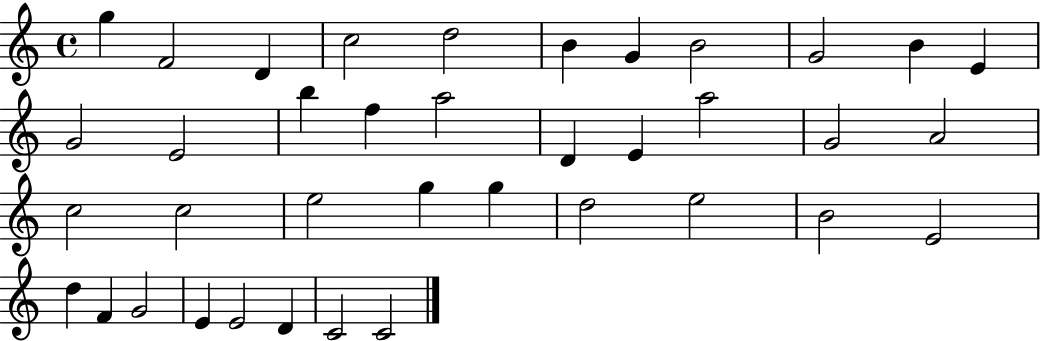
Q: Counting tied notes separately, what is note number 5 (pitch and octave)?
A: D5